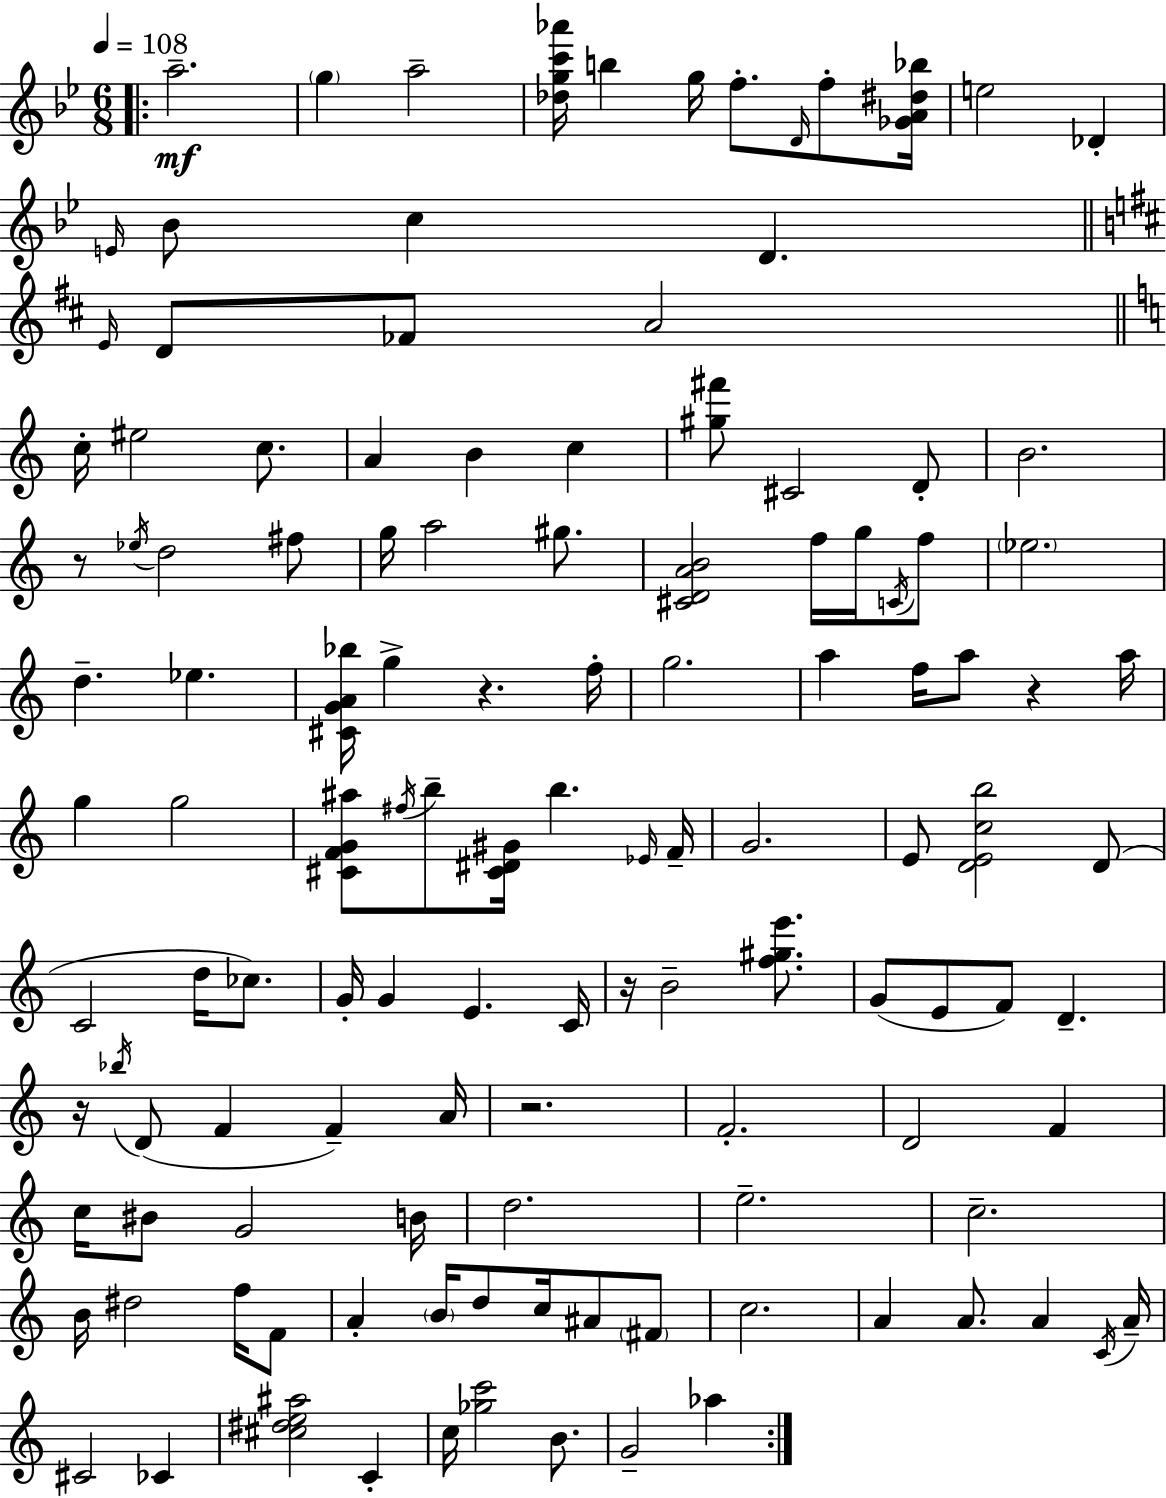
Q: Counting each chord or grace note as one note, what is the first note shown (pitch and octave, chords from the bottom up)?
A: A5